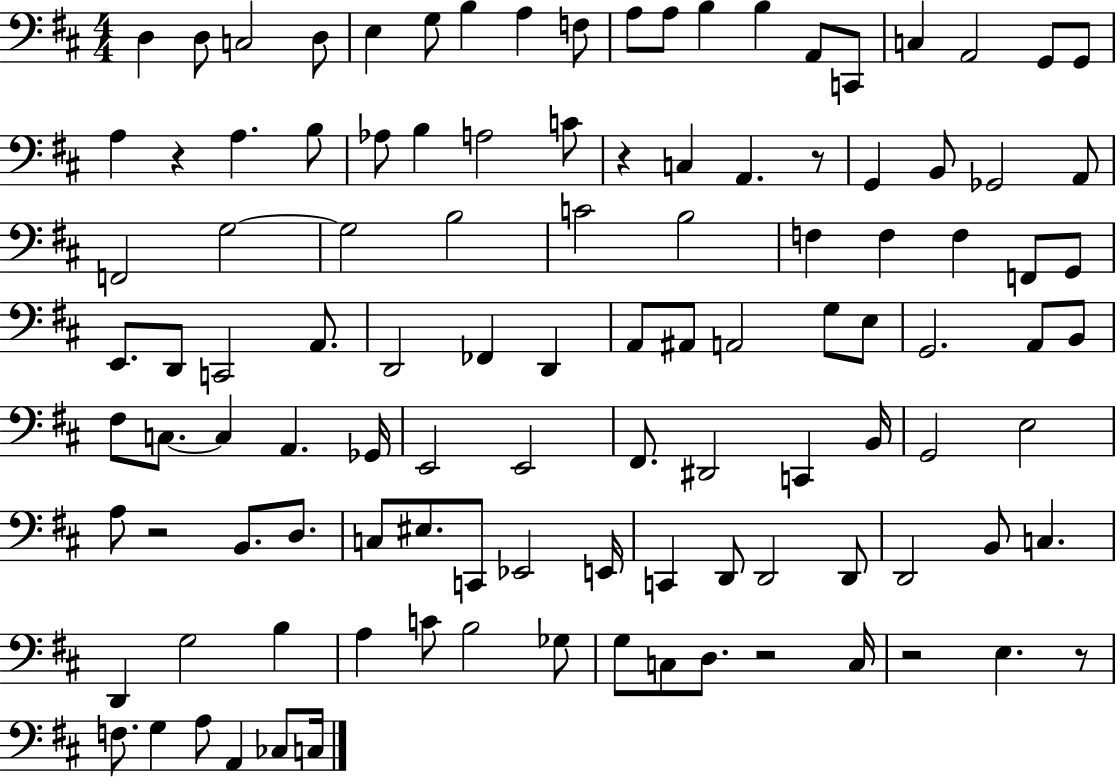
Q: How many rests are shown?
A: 7